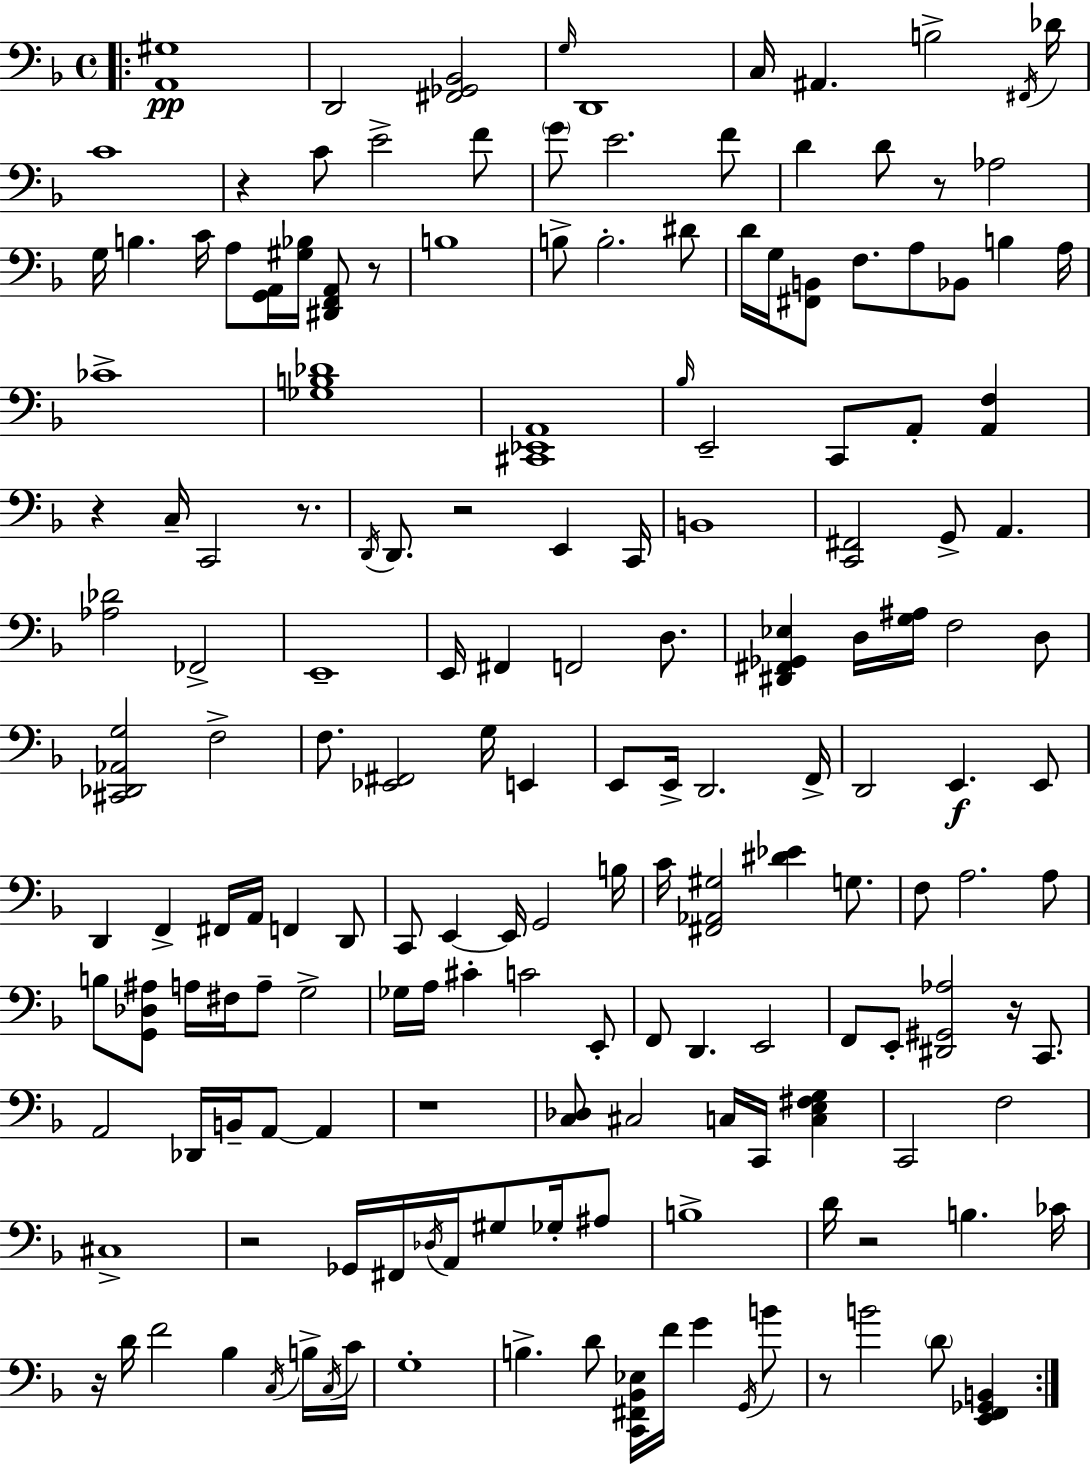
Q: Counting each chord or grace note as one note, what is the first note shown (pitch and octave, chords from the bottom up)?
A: [A2,G#3]